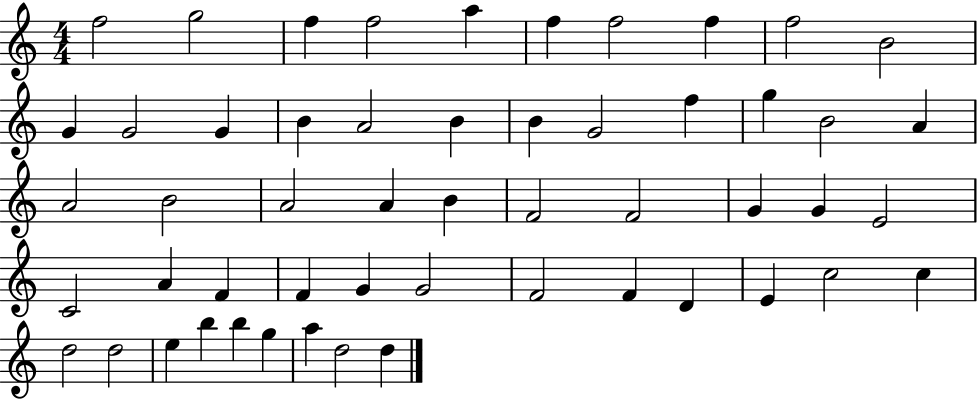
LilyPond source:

{
  \clef treble
  \numericTimeSignature
  \time 4/4
  \key c \major
  f''2 g''2 | f''4 f''2 a''4 | f''4 f''2 f''4 | f''2 b'2 | \break g'4 g'2 g'4 | b'4 a'2 b'4 | b'4 g'2 f''4 | g''4 b'2 a'4 | \break a'2 b'2 | a'2 a'4 b'4 | f'2 f'2 | g'4 g'4 e'2 | \break c'2 a'4 f'4 | f'4 g'4 g'2 | f'2 f'4 d'4 | e'4 c''2 c''4 | \break d''2 d''2 | e''4 b''4 b''4 g''4 | a''4 d''2 d''4 | \bar "|."
}